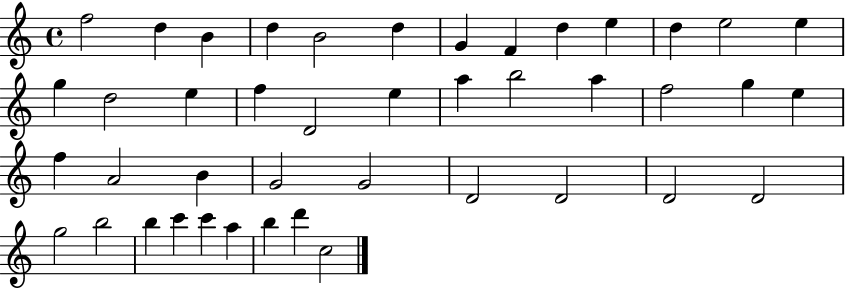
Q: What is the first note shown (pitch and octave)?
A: F5